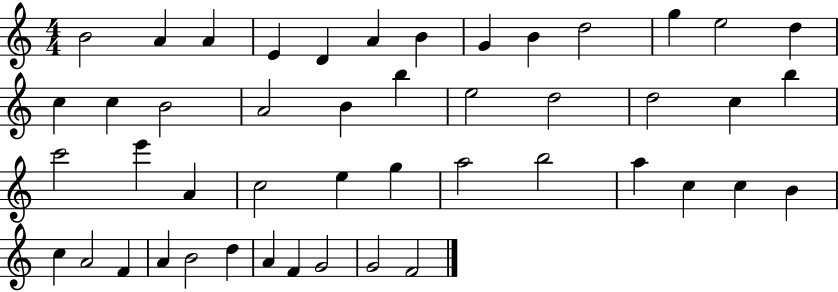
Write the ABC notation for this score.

X:1
T:
M:4/4
L:1/8
K:C
B4 A2 A2 | E2 D2 A2 B2 | G2 B2 d4 | g2 e4 d2 |
c2 c2 B4 | A4 B2 b2 | e4 d4 | d4 c2 b2 |
c'4 e'2 A2 | c4 e2 g2 | a4 b4 | a2 c2 c2 B2 |
c2 A4 F2 | A2 B4 d2 | A2 F2 G4 | G4 F4 |]